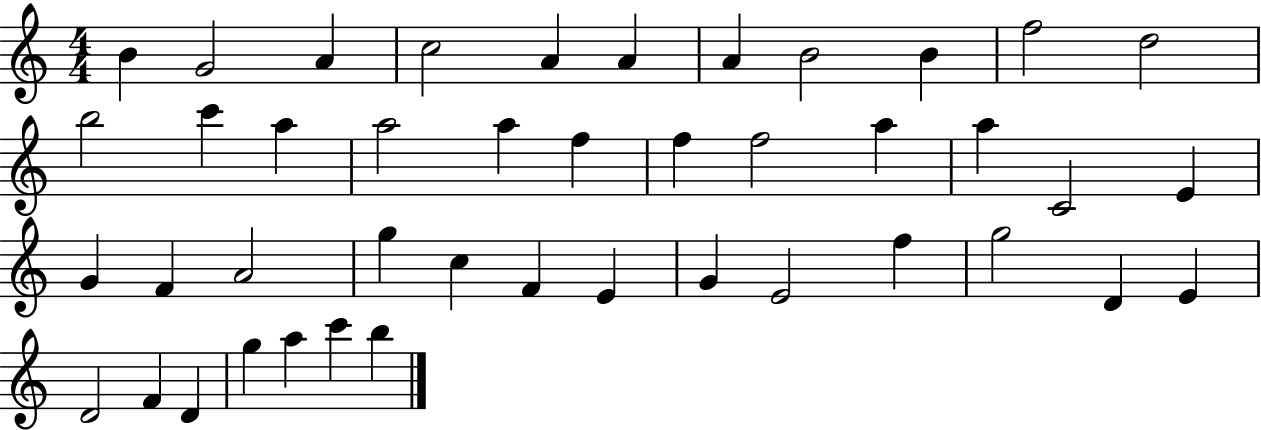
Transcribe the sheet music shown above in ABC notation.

X:1
T:
M:4/4
L:1/8
K:C
B2 G4 A2 | c4 A2 A2 | A2 B4 B2 | f4 d4 |
b4 c'2 a2 | a4 a2 f2 | f2 f4 a2 | a2 C4 E2 |
G2 F2 A4 | g2 c2 F2 E2 | G2 E4 f2 | g4 D2 E2 |
D4 F2 D2 | g2 a2 c'2 b2 |]